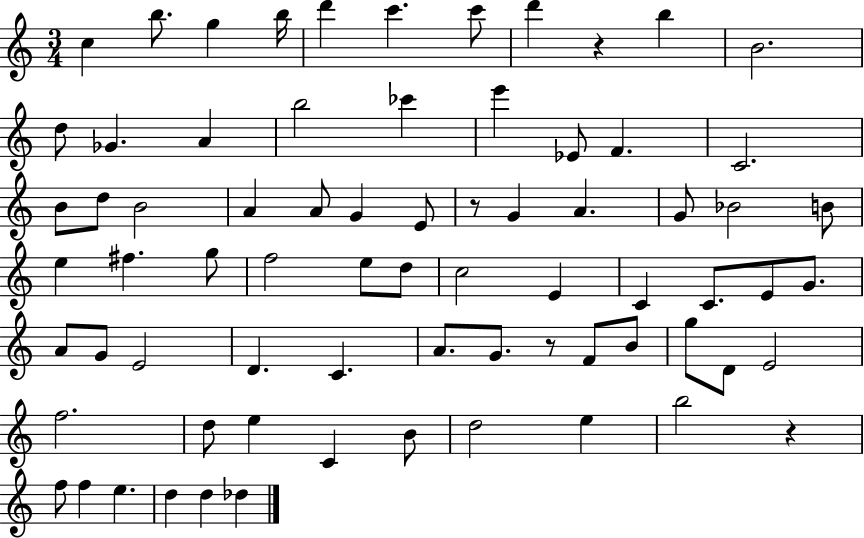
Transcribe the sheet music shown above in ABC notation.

X:1
T:
M:3/4
L:1/8
K:C
c2 b3/2 g2 b/2 | d'2 c'3 c' | d'2 z2 b2 | B6 |
d _G3 A2 | b4 _c'2 | e'2 _E F3 | C6 |
B d B4 | A2 A G2 E | z G2 A3 | G _B4 =B |
e2 ^f3 g | f4 e d | c4 E2 | C2 C3/2 E G3/2 |
A G E4 | D3 C3 | A3/2 G3/2 z F B | g D E4 |
f6 | d e2 C2 B | d4 e2 | b4 z2 |
f f2 e3 | d2 d2 _d2 |]